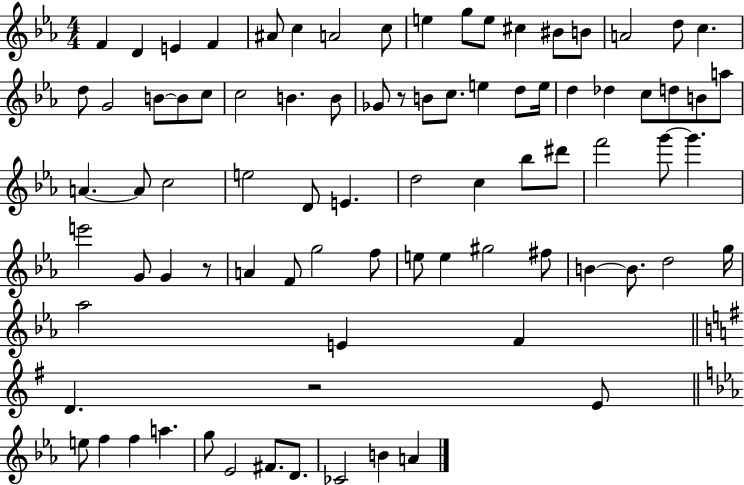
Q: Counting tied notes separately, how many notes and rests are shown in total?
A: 84